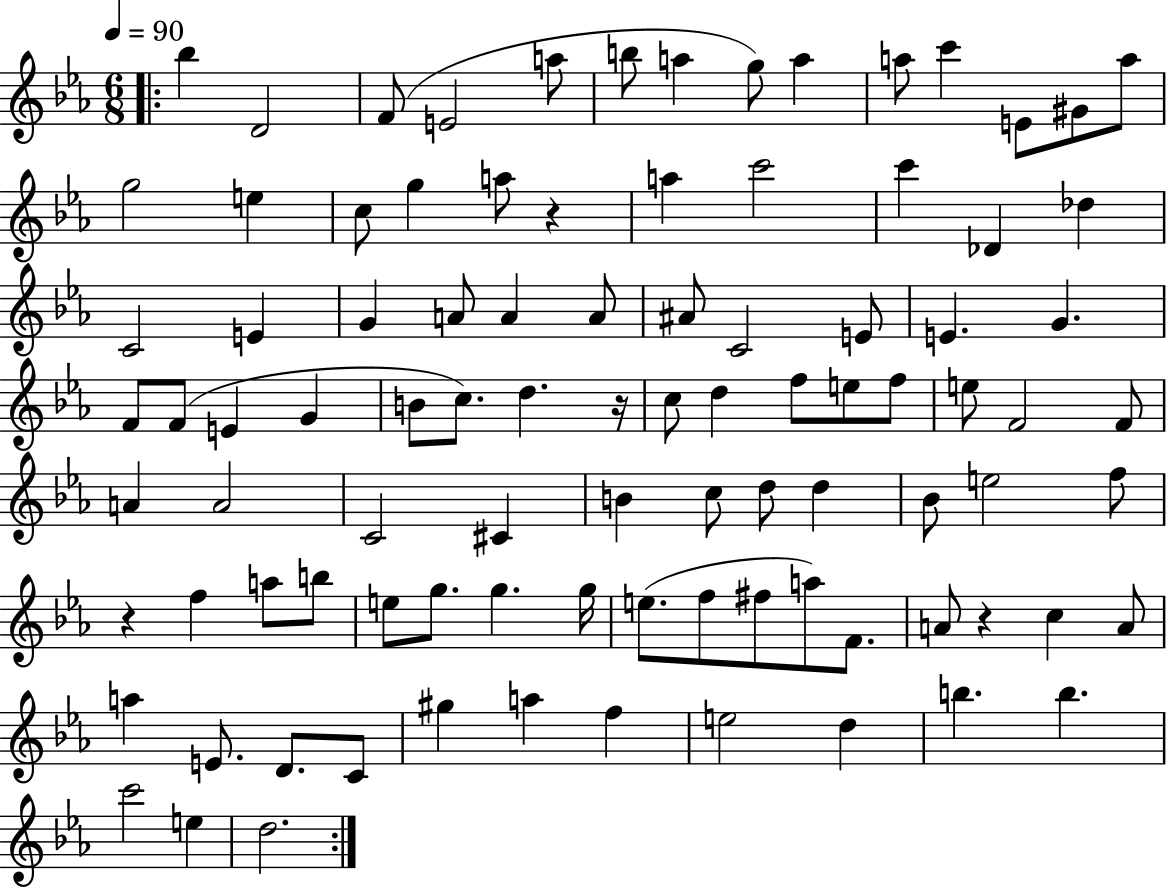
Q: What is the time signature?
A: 6/8